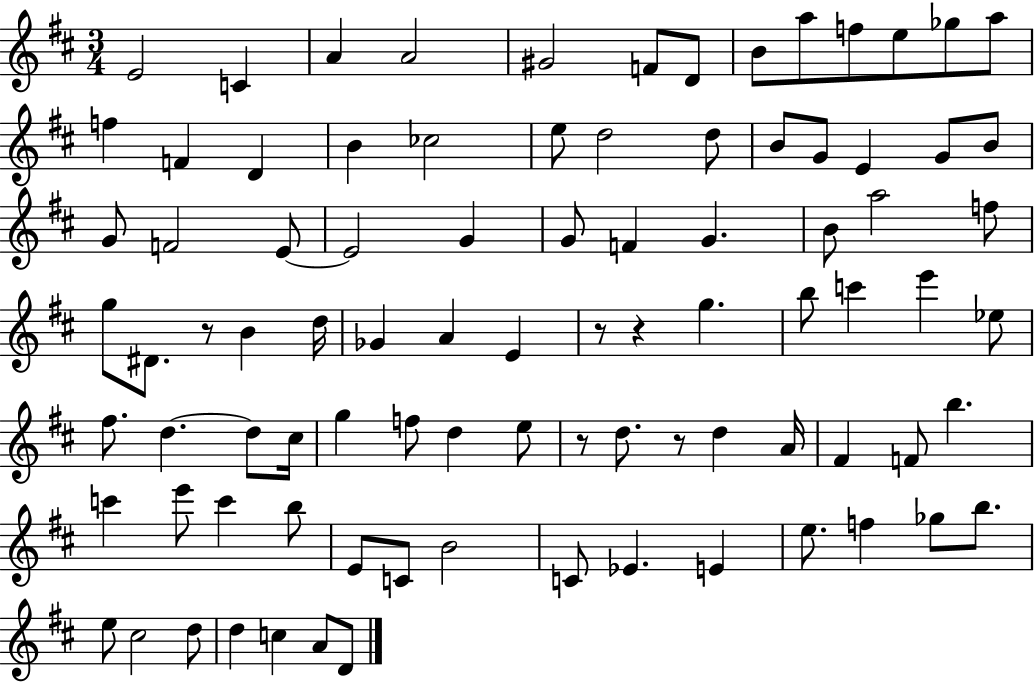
E4/h C4/q A4/q A4/h G#4/h F4/e D4/e B4/e A5/e F5/e E5/e Gb5/e A5/e F5/q F4/q D4/q B4/q Cb5/h E5/e D5/h D5/e B4/e G4/e E4/q G4/e B4/e G4/e F4/h E4/e E4/h G4/q G4/e F4/q G4/q. B4/e A5/h F5/e G5/e D#4/e. R/e B4/q D5/s Gb4/q A4/q E4/q R/e R/q G5/q. B5/e C6/q E6/q Eb5/e F#5/e. D5/q. D5/e C#5/s G5/q F5/e D5/q E5/e R/e D5/e. R/e D5/q A4/s F#4/q F4/e B5/q. C6/q E6/e C6/q B5/e E4/e C4/e B4/h C4/e Eb4/q. E4/q E5/e. F5/q Gb5/e B5/e. E5/e C#5/h D5/e D5/q C5/q A4/e D4/e